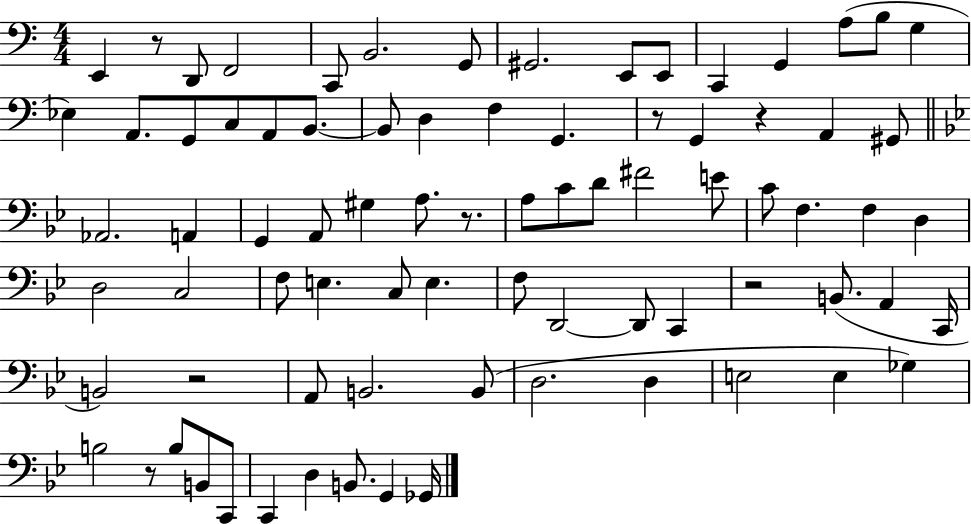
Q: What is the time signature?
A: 4/4